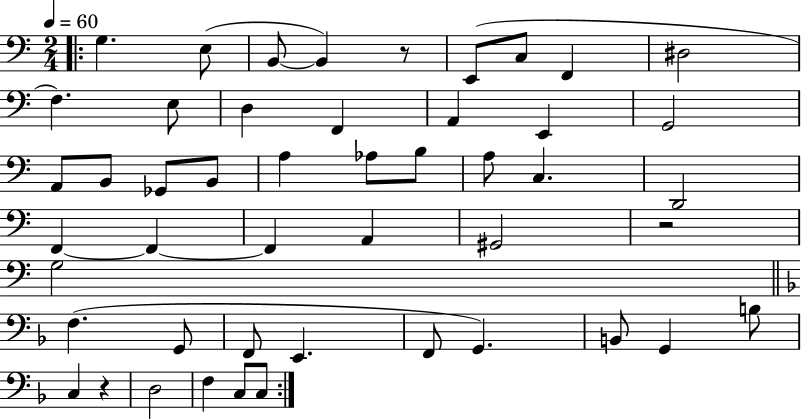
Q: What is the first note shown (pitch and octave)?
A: G3